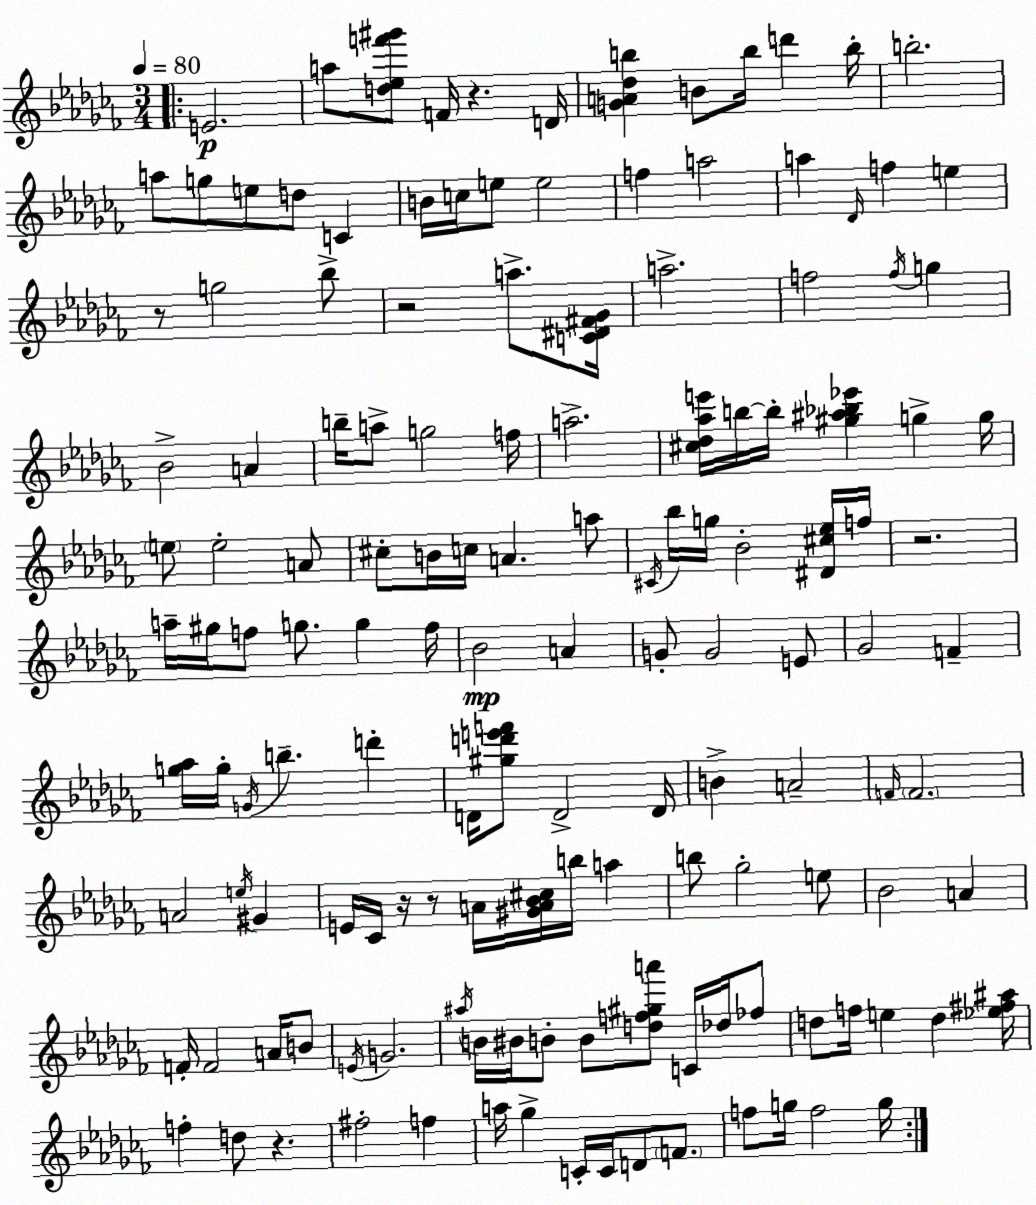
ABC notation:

X:1
T:
M:3/4
L:1/8
Q:1/4=80
K:Abm
|: !p!=E6 | =a [=de=f'^g'] =F/2 z3 =D/2 | [=G=Ad=b]2 =B =b/2 =d'2 .=b/2 | .=b6 |
=a =g =e =d =C2 | =B/2 =c/2 =e =e4 | =f2 =a4 | =a2 {D/2} =f2 =e2 |
z =g4 !accent!b | z4 !accent!=a3/2 [=C^D^FG]/2 | !accent!=a6 | =f4 {/=f/2} =g2 |
!accent!B4 =A2 | !tenuto!=b/2 !accent!=a =g4 =f/2 | !accent!=a6 | [^cda=e']/2 =b/2- .=b/2 [^g^a_b_e']2 !accent!=g2 =g/2 |
=e .=e4 =A | .^c =B/2 =c/2 =A3 =a | {/^C/2} b/2 =g/2 .B4 [^D^ce]/2 =f/2 | z6 |
!tenuto!=a/2 ^g/2 =f =g3/2 =g2 =f/2 | !mp!B4 =A2 | .=G =G4 =E | G4 !tenuto!=F2 |
[=ga]/2 .=g/2 {/=G/2} !tenuto!=b3 .=d'2 | =D/2 [^g=d'=e'=f'] !accent!=D4 =D/2 | !accent!=B2 !tenuto!=A4 | {=F/2} =F6 |
=A4 {/=e/2} ^G2 | =E/2 C/2 z/2 z =A/2 [^G=AB^c]/2 =b/2 =a2 | =b .g4 =e | B4 =A2 |
.=F/2 =F4 =A/2 =B | {/=E/2} =G6 | {/^a/2} =B/2 ^B/2 .=B =B [=d=f^g=a'] =C/2 _d/2 _f | =d =f/2 =e2 =d2 [_e^f^a]/2 |
.=f2 =d z3 | .^f4 =f2 | =a/2 !accent!g2 .=C/2 =C/2 =D =F3/2 | =f =g/2 =f4 =g/2 :|